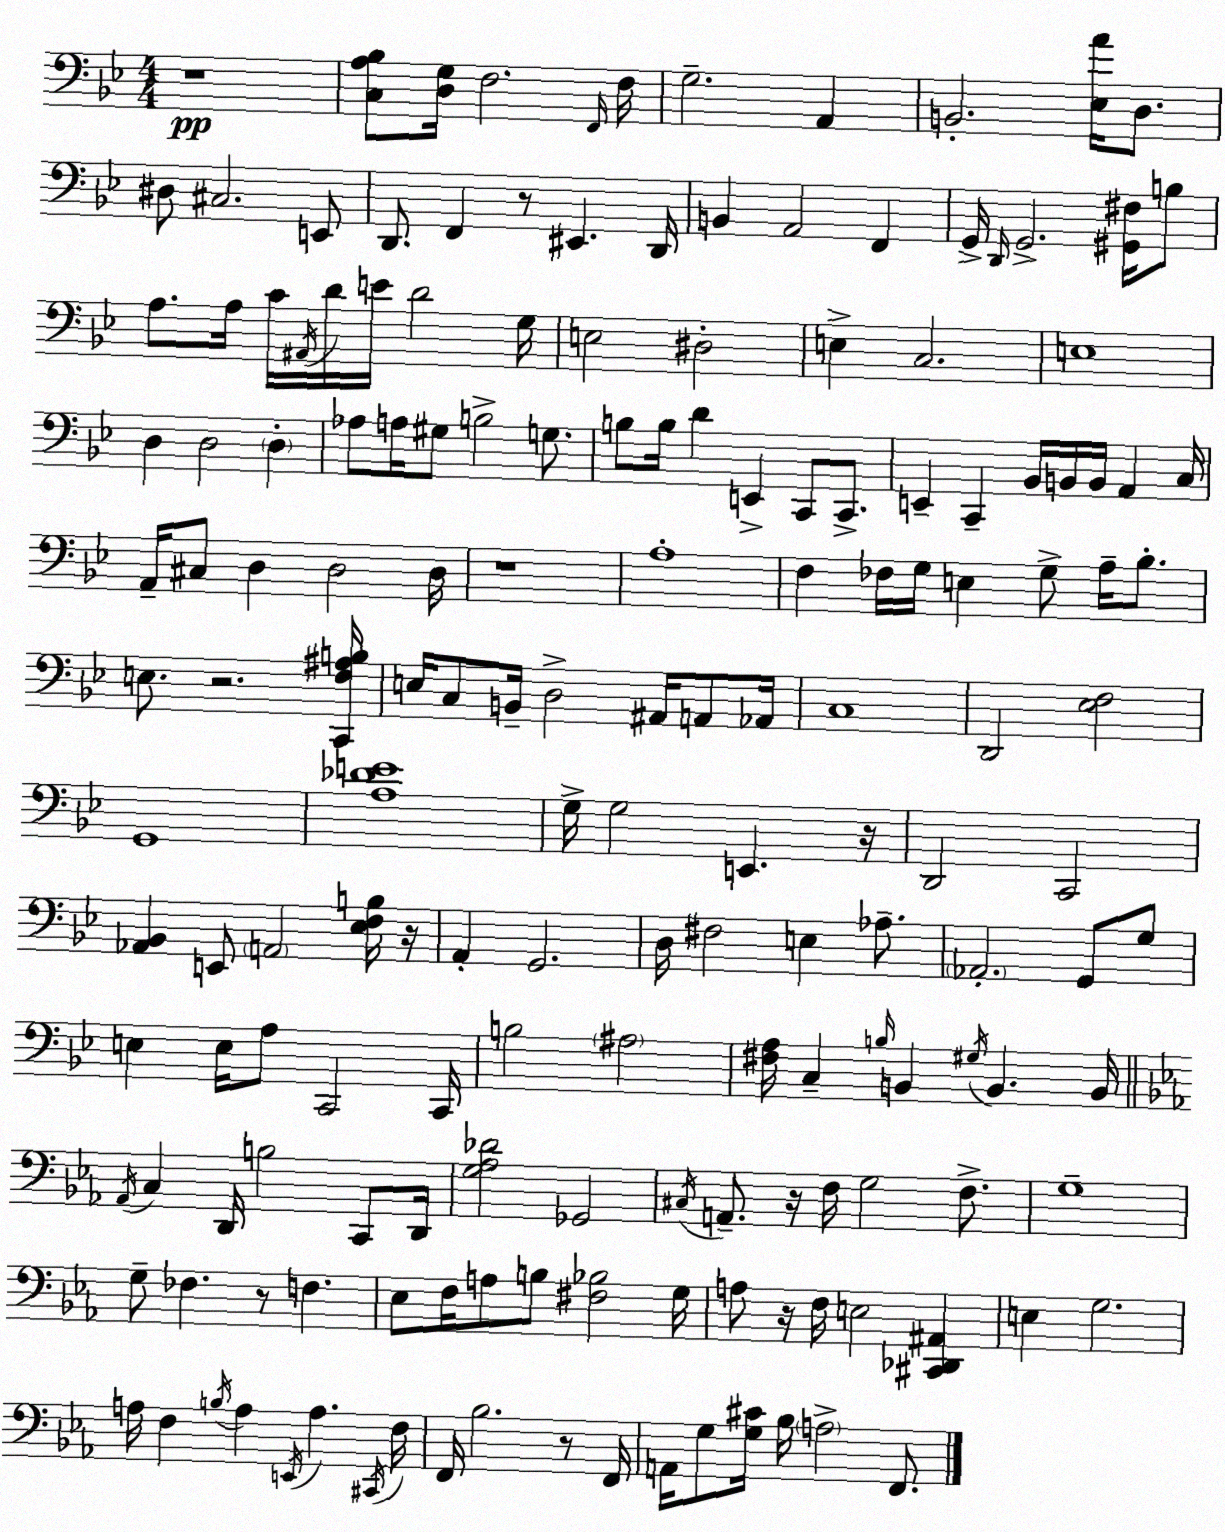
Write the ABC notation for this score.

X:1
T:
M:4/4
L:1/8
K:Bb clef=bass
!pp!z8 | [C,A,B,] [D,G,]/2 F,6 {F,,/2} F,/2 | !tenuto!G,6 A,,2 | .=B,,6 [E,A]/2 D,3/2 |
^D, ^C,6 =E,, | D,,3/2 F,,2 z ^E,,3 D,,/2 | =B,,2 A,,4 F,,2 | !accent!G,,/2 {D,,/2} !accent!G,,6 [^G,,^F,]/2 =B, |
A,3/2 A,/2 C/2 {/^A,,/2} D/2 =E/2 D4 G,/2 | =E,4 .^D,4 | !accent!=E,2 C,6 | =E,8 |
D,2 D,4 .D,2 | _A, =A,/2 ^G, !accent!=B,4 =G,3/2 | =B, =B,/2 D2 !accent!=E,,2 C,, !accent!C,,3/2 | !tenuto!=E,,2 !tenuto!C,,2 B,,/2 =B,,/2 =B,,/2 A,,2 C,/2 |
!tenuto!A,,/2 ^C, D,2 D,4 D,/2 | z8 | .A,8 | F,2 _F,/2 G,/2 =E,2 !accent!G, !tenuto!A,/2 .B,3/2 |
=E,3/2 z6 [C,,F,^A,=B,]/2 | =E,/2 C, !tenuto!=B,,/2 !accent!D,4 ^A,,/2 =A,, _A,,/2 | C,8 | D,,4 [E,F,]4 |
G,,8 | [A,_D=E]8 | !accent!G,/2 G,4 =E,,3 z/2 | D,,4 C,,4 |
[_A,,B,,]2 =E,, =A,,4 [_E,F,=B,]/2 z/2 | .A,,2 G,,6 | D,/2 ^F,4 =E,2 !tenuto!_A,3/2 | ._A,,6 G,, G, |
=E,2 =E,/2 A, C,,4 C,,/2 | =B,4 ^A,4 | [^F,A,]/2 !tenuto!C,2 {=B,/2} =B,,2 {/^G,/2} =B,,3 =B,,/2 ||
K:Cm clef=bass
{/A,,/2} C,2 D,,/2 =B,4 C,, D,,/2 | [G,A,_D]4 _G,,4 | {/^C,/2} !tenuto!=A,,3/2 z/2 F,/2 G,4 !accent!F,3/2 | !tenuto!G,8 |
!tenuto!G, _F,3 z =F,3 | E, F,/2 =A, =B, [^F,_B,]4 G,/2 | =A, z/2 F,/2 =E,4 [^C,,_D,,^A,,]2 | =E,2 G,6 |
=A,/2 F,2 {/=B,/2} =A,2 {/=E,,/2} =A,3 {/^C,,/2} F,/2 | F,,/2 B,6 z F,,/2 | =A,,/2 G, [G,^C]/2 B,/2 !accent!=A,4 F,,3/2 |]